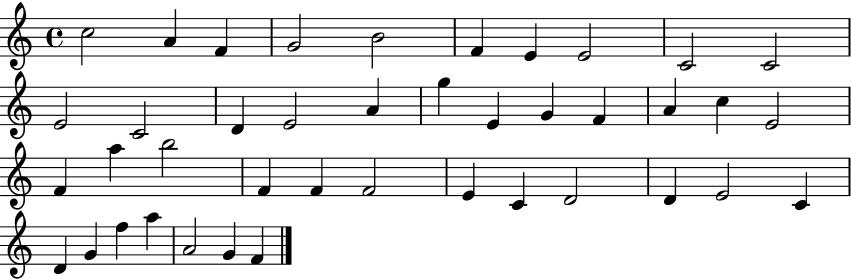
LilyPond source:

{
  \clef treble
  \time 4/4
  \defaultTimeSignature
  \key c \major
  c''2 a'4 f'4 | g'2 b'2 | f'4 e'4 e'2 | c'2 c'2 | \break e'2 c'2 | d'4 e'2 a'4 | g''4 e'4 g'4 f'4 | a'4 c''4 e'2 | \break f'4 a''4 b''2 | f'4 f'4 f'2 | e'4 c'4 d'2 | d'4 e'2 c'4 | \break d'4 g'4 f''4 a''4 | a'2 g'4 f'4 | \bar "|."
}